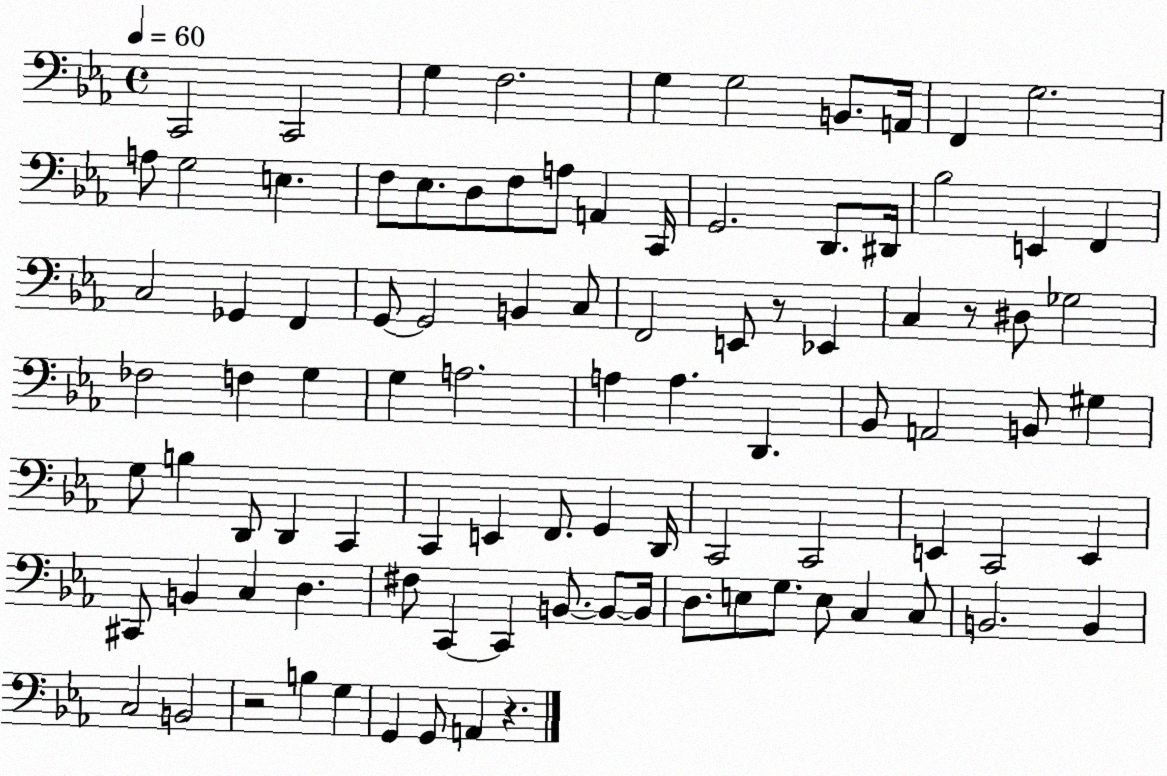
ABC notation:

X:1
T:
M:C
L:1/8
Q:1/4=60
K:Eb clef=bass
C,,4 C,,4 | G,2 F,6 | G,2 G,4 =B,,3/2 =A,,/2 | F,,2 G,6 |
=A, G,4 =E,3 | F, E,3/2 D, F, =A, =A,,2 C,,/2 | G,,6 D,,3/2 ^D,,/2 | B,4 =E,,2 F,,2 |
C,4 _G,,2 F,,2 | G,,- G,,4 =B,,2 C, | F,,4 =E,, z _E,,2 | C,2 z ^D, _G,4 |
_F,4 =F,2 G,2 | G,2 =A,6 | =A,2 =A,3 D,,3 | B,, =A,,4 =B,, ^G,2 |
G, =B,2 D,, D,,2 C,,2 | C,,2 =E,,2 F,,3/2 G,,2 D,,/2 | C,,4 C,,4 | =E,,2 C,,4 =E,,2 |
^C,, =B,,2 =C,2 D,3 | ^F, C,,2- C,,2 =B,,3/2- =B,,- =B,,/2 | D,3/2 =E, G,3/2 =E, C,2 C, | =B,,6 =B,,2 |
C,4 =B,,4 | z4 =B,2 G,2 | G,,2 G,, =A,,2 z3 |]